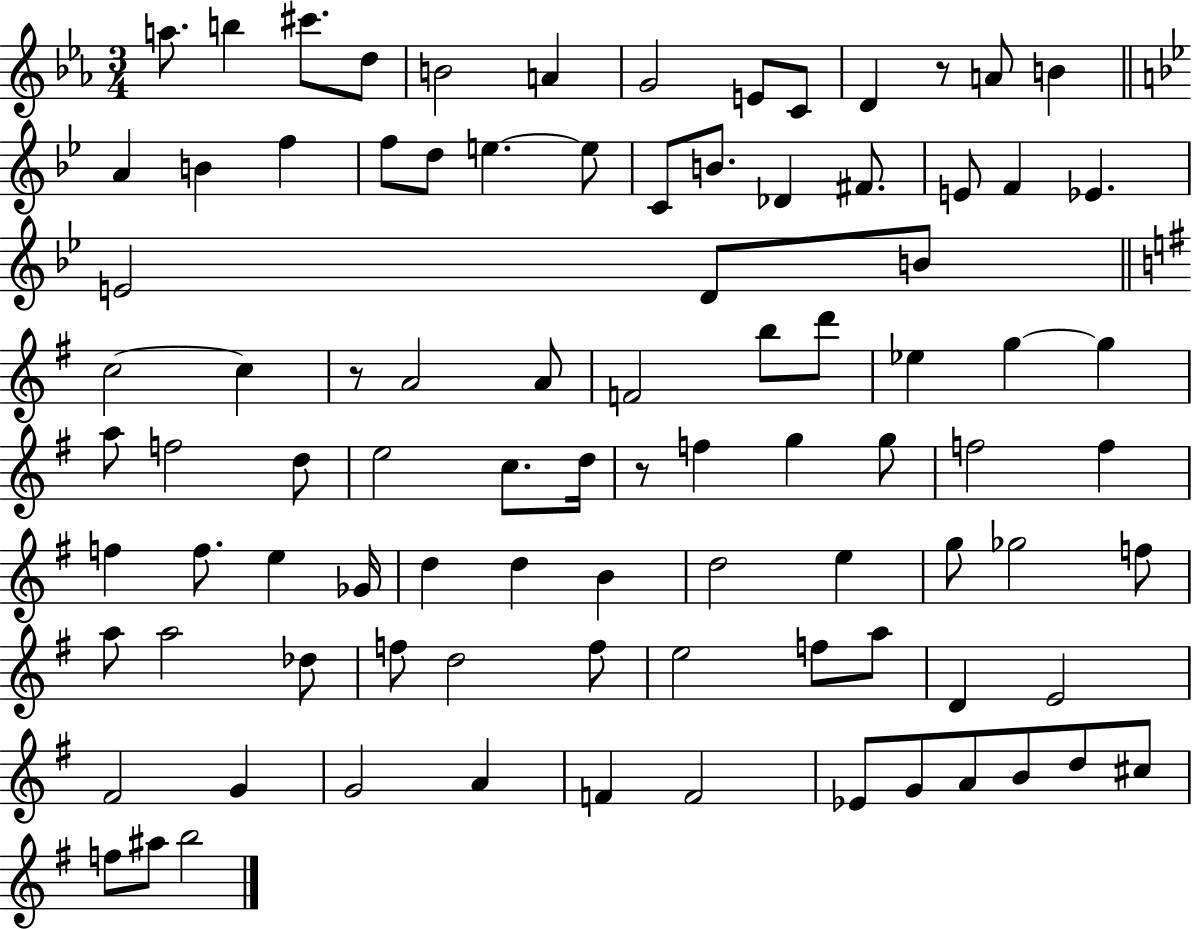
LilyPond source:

{
  \clef treble
  \numericTimeSignature
  \time 3/4
  \key ees \major
  a''8. b''4 cis'''8. d''8 | b'2 a'4 | g'2 e'8 c'8 | d'4 r8 a'8 b'4 | \break \bar "||" \break \key g \minor a'4 b'4 f''4 | f''8 d''8 e''4.~ e''8 | c'8 b'8. des'4 fis'8. | e'8 f'4 ees'4. | \break e'2 d'8 b'8 | \bar "||" \break \key g \major c''2~ c''4 | r8 a'2 a'8 | f'2 b''8 d'''8 | ees''4 g''4~ g''4 | \break a''8 f''2 d''8 | e''2 c''8. d''16 | r8 f''4 g''4 g''8 | f''2 f''4 | \break f''4 f''8. e''4 ges'16 | d''4 d''4 b'4 | d''2 e''4 | g''8 ges''2 f''8 | \break a''8 a''2 des''8 | f''8 d''2 f''8 | e''2 f''8 a''8 | d'4 e'2 | \break fis'2 g'4 | g'2 a'4 | f'4 f'2 | ees'8 g'8 a'8 b'8 d''8 cis''8 | \break f''8 ais''8 b''2 | \bar "|."
}